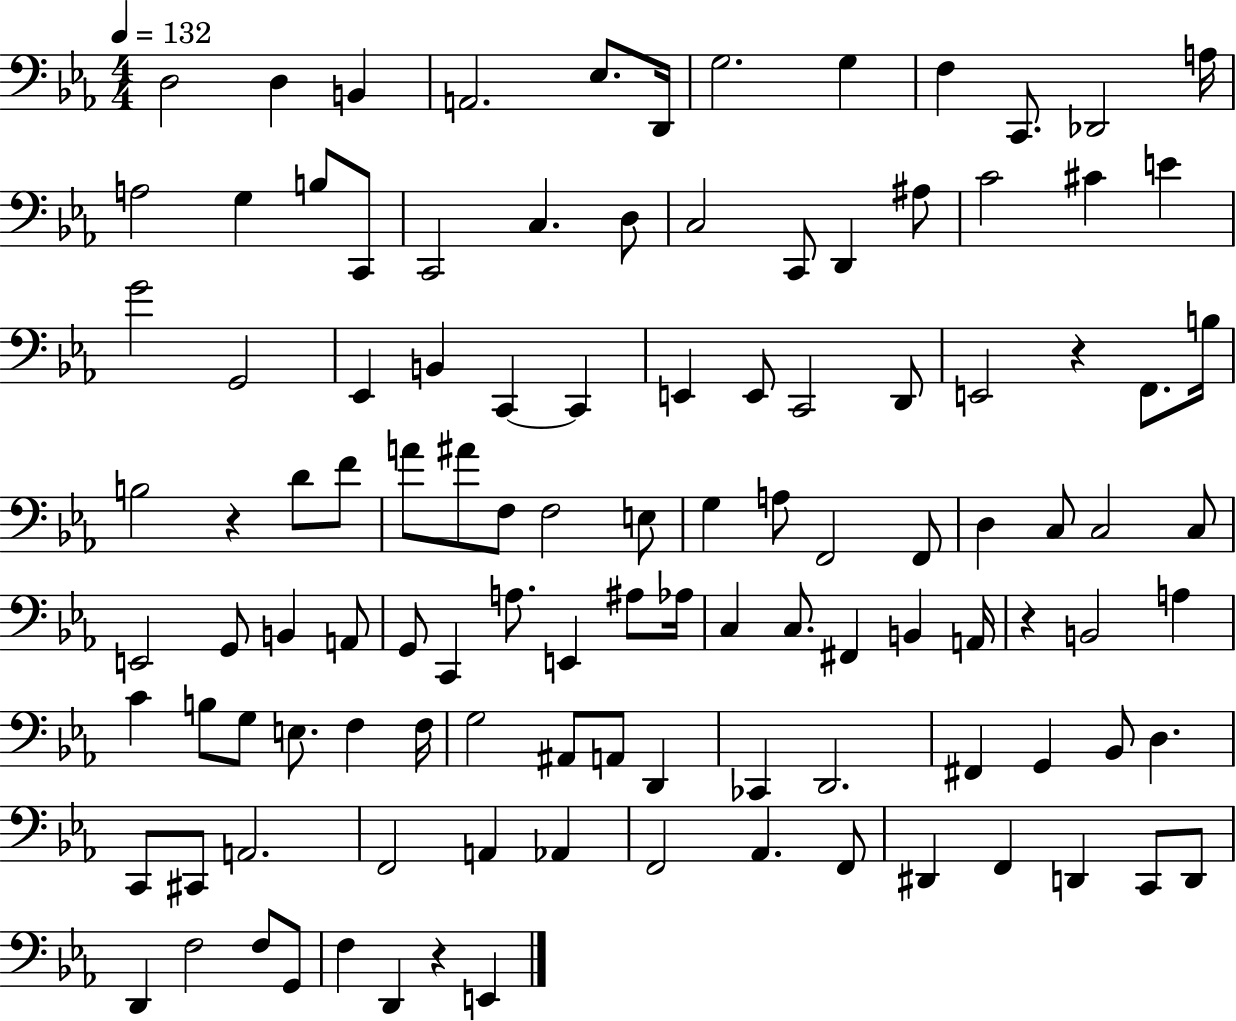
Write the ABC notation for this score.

X:1
T:
M:4/4
L:1/8
Q:1/4=132
K:Eb clef=bass
D,4 D,2 =B,,2 | =A,,6 E,3/2 D,,/2 | G,6 G,2 | F,2 C,,3/2 _D,,4 =A,/2 |
=A,4 G,2 =B, C,, | C,,4 C,3 D, | C,4 C,, D,,2 ^A, | C4 ^C2 =E2 |
G4 G,,4 | E,,2 =B,,2 C,,2- C,,2 | =E,,2 =E,, C,,4 D,, | =E,,4 z2 F,,3/2 =B,/2 |
=B,4 z2 D F | =A ^A F, F,4 =E, | G,2 =A, F,,4 F,, | D,2 C, C,4 C, |
=E,,4 G,, =B,,2 =A,, | G,, C,,2 =A,3/2 =E,,2 ^A, _A,/2 | C,2 C,3/2 ^F,,2 =B,,2 =A,,/2 | z2 =B,,4 =A,2 |
C2 =B, G, =E,3/2 F,2 F,/2 | G,4 ^A,, =A,, D,,2 | _C,,2 D,,6 | ^F,,2 G,,2 B,, D,3 |
C,, ^C,, =A,,6 | F,,4 =A,,2 _A,,2 | F,,4 A,,3 F,, | ^D,,2 F,,2 =D,,2 C,, =D,, |
D,,2 F,4 F, G,, | F,2 D,,2 z2 =E,,2 |]